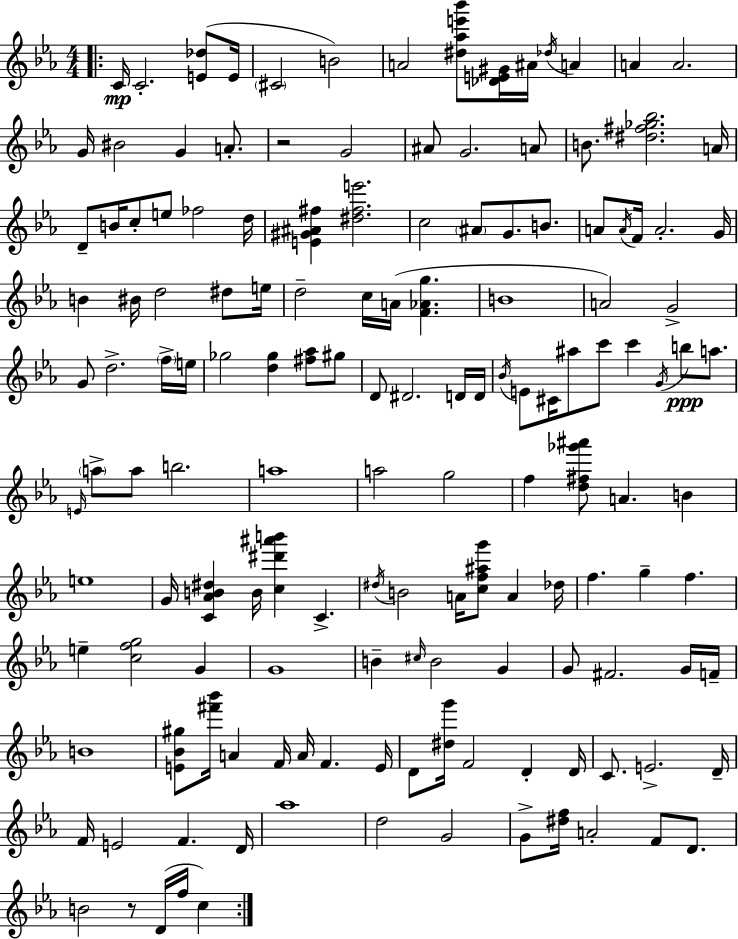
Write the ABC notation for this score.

X:1
T:
M:4/4
L:1/8
K:Cm
|: !mp!C/2 .C6 ([=E_d] =E/2 | ^C4 =B4) | =A4 [^d_a=e'b'] [_D=E^G]/2 ^A/2 {/_d/2} =A2 | =A2 =A6 |
G/2 ^B4 G2 .=A3/2 | z4 G4 | ^A G6 =A | =B3/2 [^d^f_g_b]6 =A/2 |
!tenuto!D =B/2 .c =e _f4 d/2 | [=E^G^A^f]2 [^d^f=e']6 | c4 ^A G3/2 =B3/2 | =A {/=A/2} F/2 .=A6 G/2 |
=B2 ^B/2 d4 ^d =e/2 | !tenuto!d4 c/2 (=A/2 [F_Ag]3 | =B8 | =A4) !accent!G4 |
G !accent!d6 !accent!f/2 =e/2 | _g4 [d_g]2 [^fa] ^g | D ^D6 =D/2 =D/2 | {/B/2} =E ^C/2 ^a =c' =c'2 {/G/2} !ppp!=b =a3/2 |
{=E/2} !accent!=a =a =b6 | =a8 | =a4 g4 | f2 [d^f_g'^a'] =A3 =B2 |
=e8 | G/2 [CA=B^d]2 =B/2 [c^d'^a'=b']2 !accent!C3 | {/^d/2} =B4 =A/2 [cf^ag'] =A2 _d/2 | f3 !tenuto!g2 f3 |
!tenuto!=e2 [cfg]4 G2 | G8 | !tenuto!=B2 {^c/2} =B4 G2 | G ^F6 G/2 !tenuto!=F/2 |
=B8 | [=EB^g] [^f'b']/2 =A2 =F/2 =A/2 =F3 =E/2 | D [^dg']/2 F4 .=D2 =D/2 | C3/2 !accent!=E6 !tenuto!D/2 |
F/2 =E4 F3 D/2 | a8 | d4 G4 | !accent!G [^df]/2 .=A4 F =D3/2 |
=B4 z (D/2 f/2 c2) :|